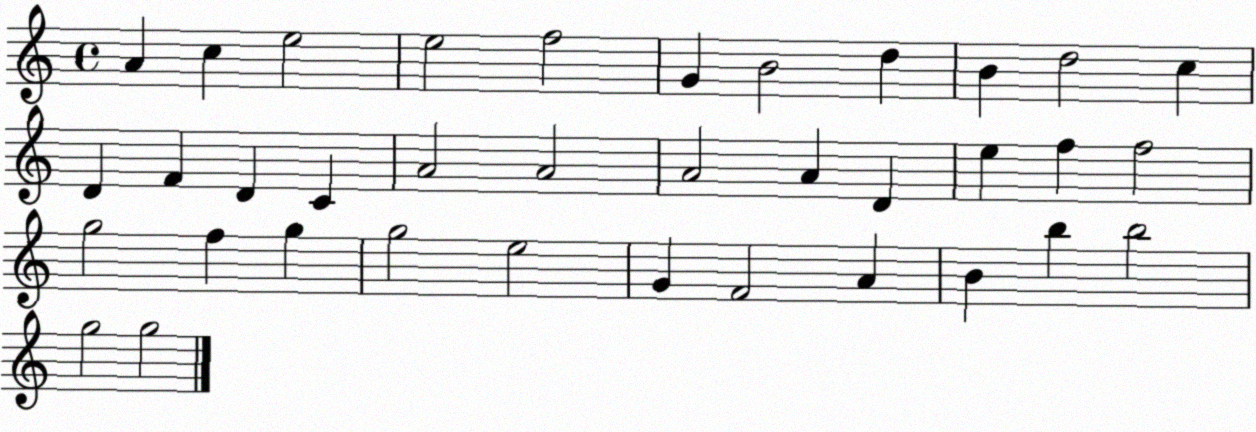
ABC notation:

X:1
T:
M:C
L:1/8
K:C
A2 c2 e4 | e4 f4 | G2 B4 d2 | B2 d4 c2 |
D2 F2 D2 C2 | A4 A4 | A4 A2 D2 | e2 f2 f4 |
g4 f2 g2 | g4 e4 | G2 F4 A2 | B2 b2 b4 |
g4 g4 |]